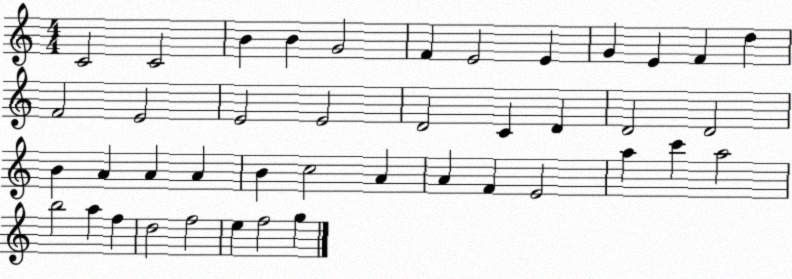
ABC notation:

X:1
T:
M:4/4
L:1/8
K:C
C4 C4 | B2 B2 G4 | F2 E4 E2 | G2 E2 F2 d2 |
F4 E4 | E4 E4 | D4 C2 D2 | D4 D4 |
B2 A2 A2 A2 | B2 c4 A2 | A2 F2 E4 | a2 c'2 a4 |
b4 a2 f2 | d4 f4 | e2 f4 g2 |]